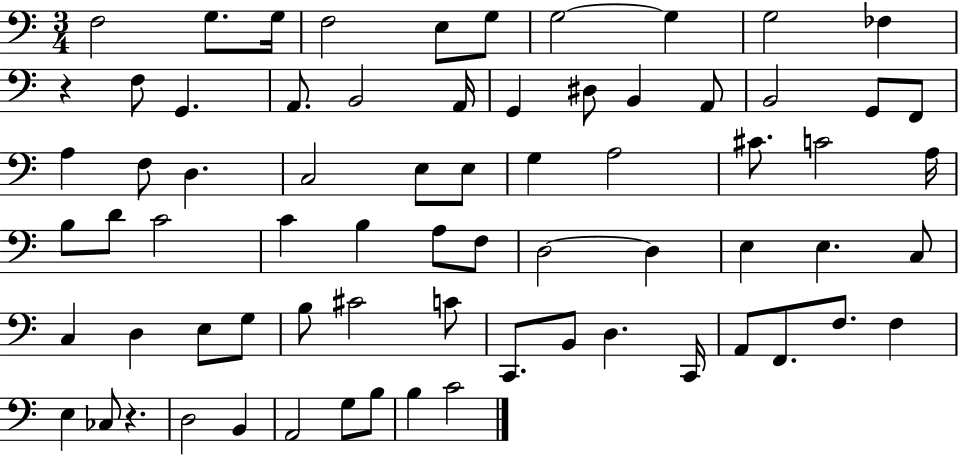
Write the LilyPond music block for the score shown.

{
  \clef bass
  \numericTimeSignature
  \time 3/4
  \key c \major
  f2 g8. g16 | f2 e8 g8 | g2~ g4 | g2 fes4 | \break r4 f8 g,4. | a,8. b,2 a,16 | g,4 dis8 b,4 a,8 | b,2 g,8 f,8 | \break a4 f8 d4. | c2 e8 e8 | g4 a2 | cis'8. c'2 a16 | \break b8 d'8 c'2 | c'4 b4 a8 f8 | d2~ d4 | e4 e4. c8 | \break c4 d4 e8 g8 | b8 cis'2 c'8 | c,8. b,8 d4. c,16 | a,8 f,8. f8. f4 | \break e4 ces8 r4. | d2 b,4 | a,2 g8 b8 | b4 c'2 | \break \bar "|."
}